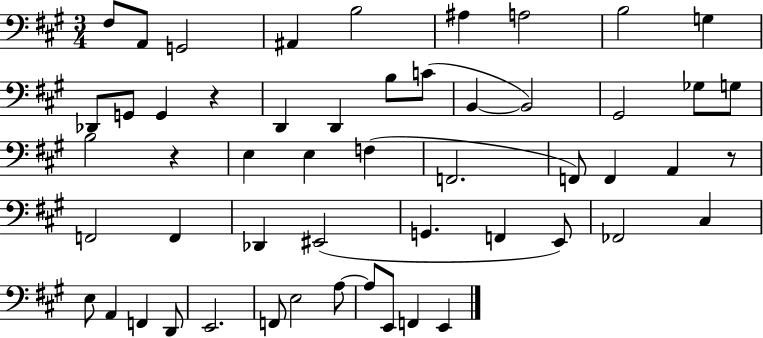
F#3/e A2/e G2/h A#2/q B3/h A#3/q A3/h B3/h G3/q Db2/e G2/e G2/q R/q D2/q D2/q B3/e C4/e B2/q B2/h G#2/h Gb3/e G3/e B3/h R/q E3/q E3/q F3/q F2/h. F2/e F2/q A2/q R/e F2/h F2/q Db2/q E#2/h G2/q. F2/q E2/e Fb2/h C#3/q E3/e A2/q F2/q D2/e E2/h. F2/e E3/h A3/e A3/e E2/e F2/q E2/q